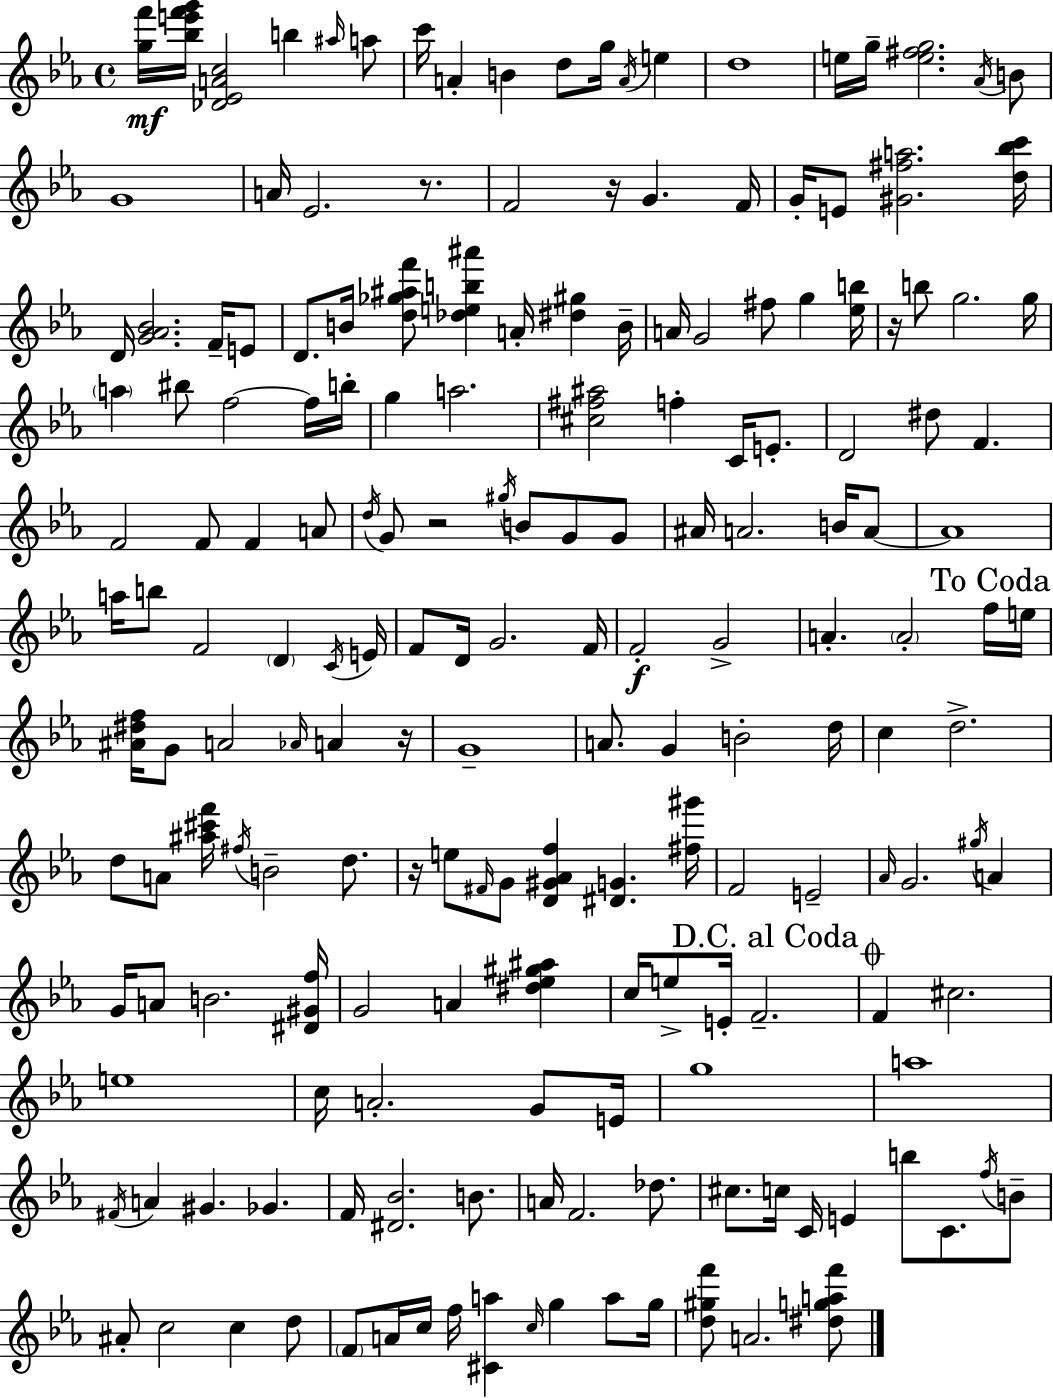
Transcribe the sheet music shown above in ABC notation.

X:1
T:
M:C
L:1/8
K:Eb
!mf![gf']/2 [b=e'f'g']/2 [_D_E=Ac]4 =b2 {^a/2} =a | c'/2 .=A2 =B2 d g/2 {/=A/2} =e2 | d8 | =e/2 !tenuto!g/2 [=e^fg]6 {/A/2} =B |
G8 | =A/2 E6 z3/2 | F4 z/2 G3 F/2 | .G/2 =E [^G^f=a]6 [dbc']/2 |
D/2 [GAB]6 !tenuto!F/2 =E | D3/2 =B/2 [d_g^af'] [_d=e=b^a']2 .=A/2 [^d^g]2 !tenuto!=B/2 | =A/2 G4 ^f g2 [e=b]/2 | z/2 =b g6 g/2 |
=a2 ^b f4- f/2 .=b/2 | g2 =a6 | [^c^f^a]4 .=f2 =C/2 .=E3/2 | D4 ^d F3 |
F4 F F2 =A | {/d/2} G z4 {/^g/2} =B =G =G | ^A/2 =A6 =B/2 =A- | =A8 |
=a/2 =b F4 D2 {/C/2} =E/2 | F D/2 G6 F/2 | !f!.F4 !accent!G4 | .=A3 .=A4 f/2 =e/2 "^To Coda"|
[^A^df]/2 G =A4 {_A/2} =A2 z/2 | !tenuto!G8 | =A3/2 G2 .=B4 d/2 | c2 !accent!d6 |
d =A [^a^c'f']/2 {/^f/2} !tenuto!=B4 d3/2 | z/2 =e {^F/2} G [D^GA=f]2 [^D=G]3 [^f^g']/2 | F4 !tenuto!=E4 | {A/2} G6 {/^g/2} =A2 |
G/2 =A =B6 [^D^Gf]/2 | G4 =A2 [^de^g^a]2 | c/2 !accent!=e .=E/2 !tenuto!F6 "^D.C. al Coda"| !coda!F2 ^c6 |
=e8 | c/2 .=A6 G =E/2 | g8 | =a8 |
{/^F/2} =A2 ^G3 _G3 | F/2 [^DB]6 =B3/2 | =A/2 F6 _d3/2 | ^c3/2 =c/2 =C/2 =E2 =b =C3/2 {/f/2} !tenuto!=B |
.^A c4 c2 d | F =A/2 c/2 f/2 [^C=a]2 {=c/2} g2 =a g/2 | [d^gf'] =A6 [^d=g=af'] |]